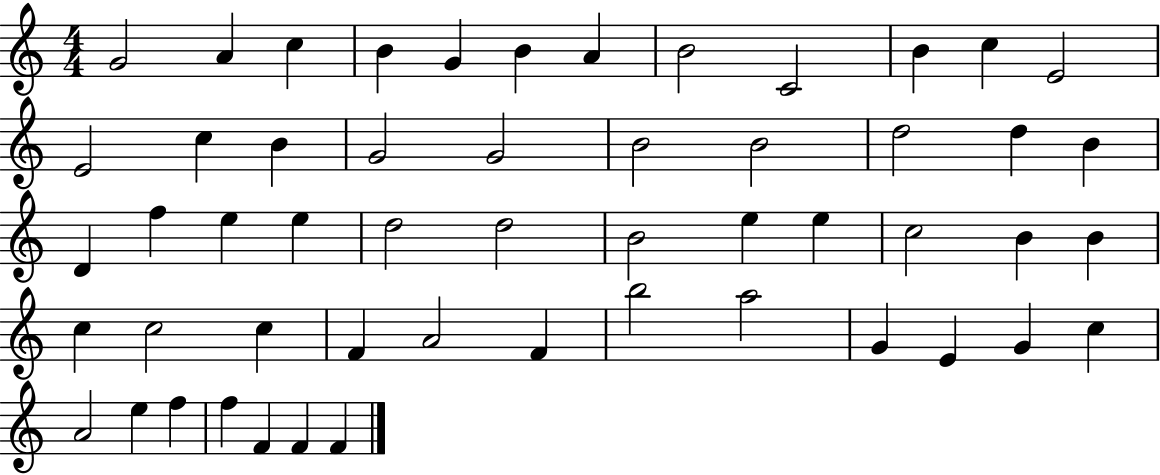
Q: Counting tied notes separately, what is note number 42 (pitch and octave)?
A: A5